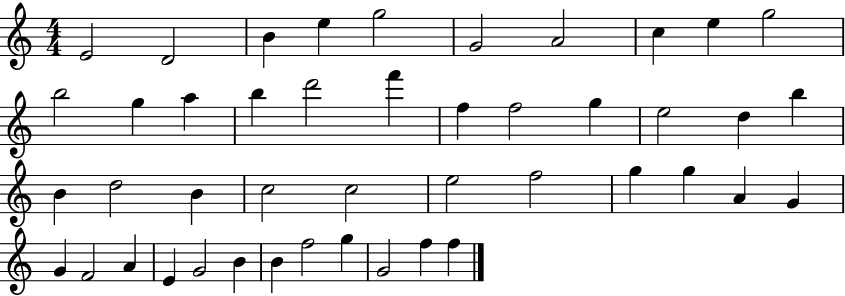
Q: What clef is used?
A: treble